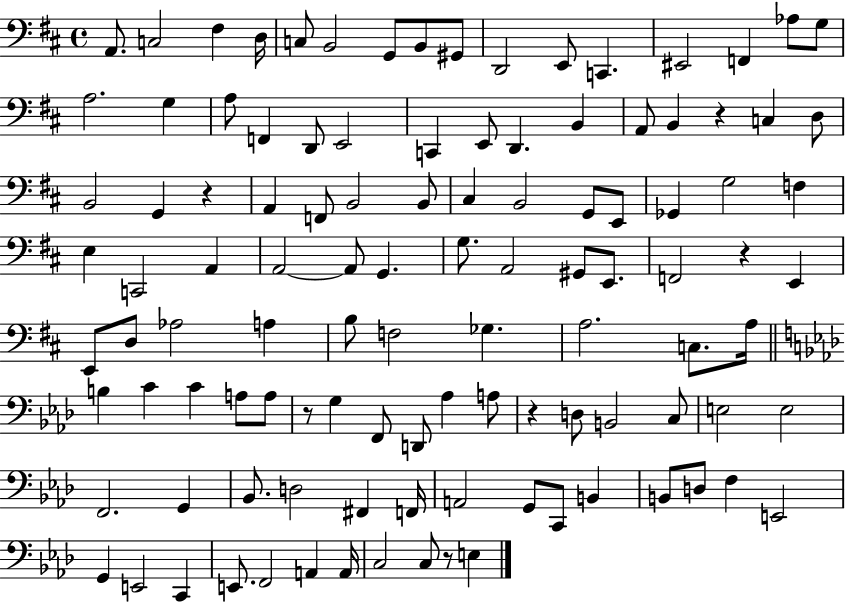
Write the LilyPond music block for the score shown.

{
  \clef bass
  \time 4/4
  \defaultTimeSignature
  \key d \major
  a,8. c2 fis4 d16 | c8 b,2 g,8 b,8 gis,8 | d,2 e,8 c,4. | eis,2 f,4 aes8 g8 | \break a2. g4 | a8 f,4 d,8 e,2 | c,4 e,8 d,4. b,4 | a,8 b,4 r4 c4 d8 | \break b,2 g,4 r4 | a,4 f,8 b,2 b,8 | cis4 b,2 g,8 e,8 | ges,4 g2 f4 | \break e4 c,2 a,4 | a,2~ a,8 g,4. | g8. a,2 gis,8 e,8. | f,2 r4 e,4 | \break e,8 d8 aes2 a4 | b8 f2 ges4. | a2. c8. a16 | \bar "||" \break \key f \minor b4 c'4 c'4 a8 a8 | r8 g4 f,8 d,8 aes4 a8 | r4 d8 b,2 c8 | e2 e2 | \break f,2. g,4 | bes,8. d2 fis,4 f,16 | a,2 g,8 c,8 b,4 | b,8 d8 f4 e,2 | \break g,4 e,2 c,4 | e,8. f,2 a,4 a,16 | c2 c8 r8 e4 | \bar "|."
}